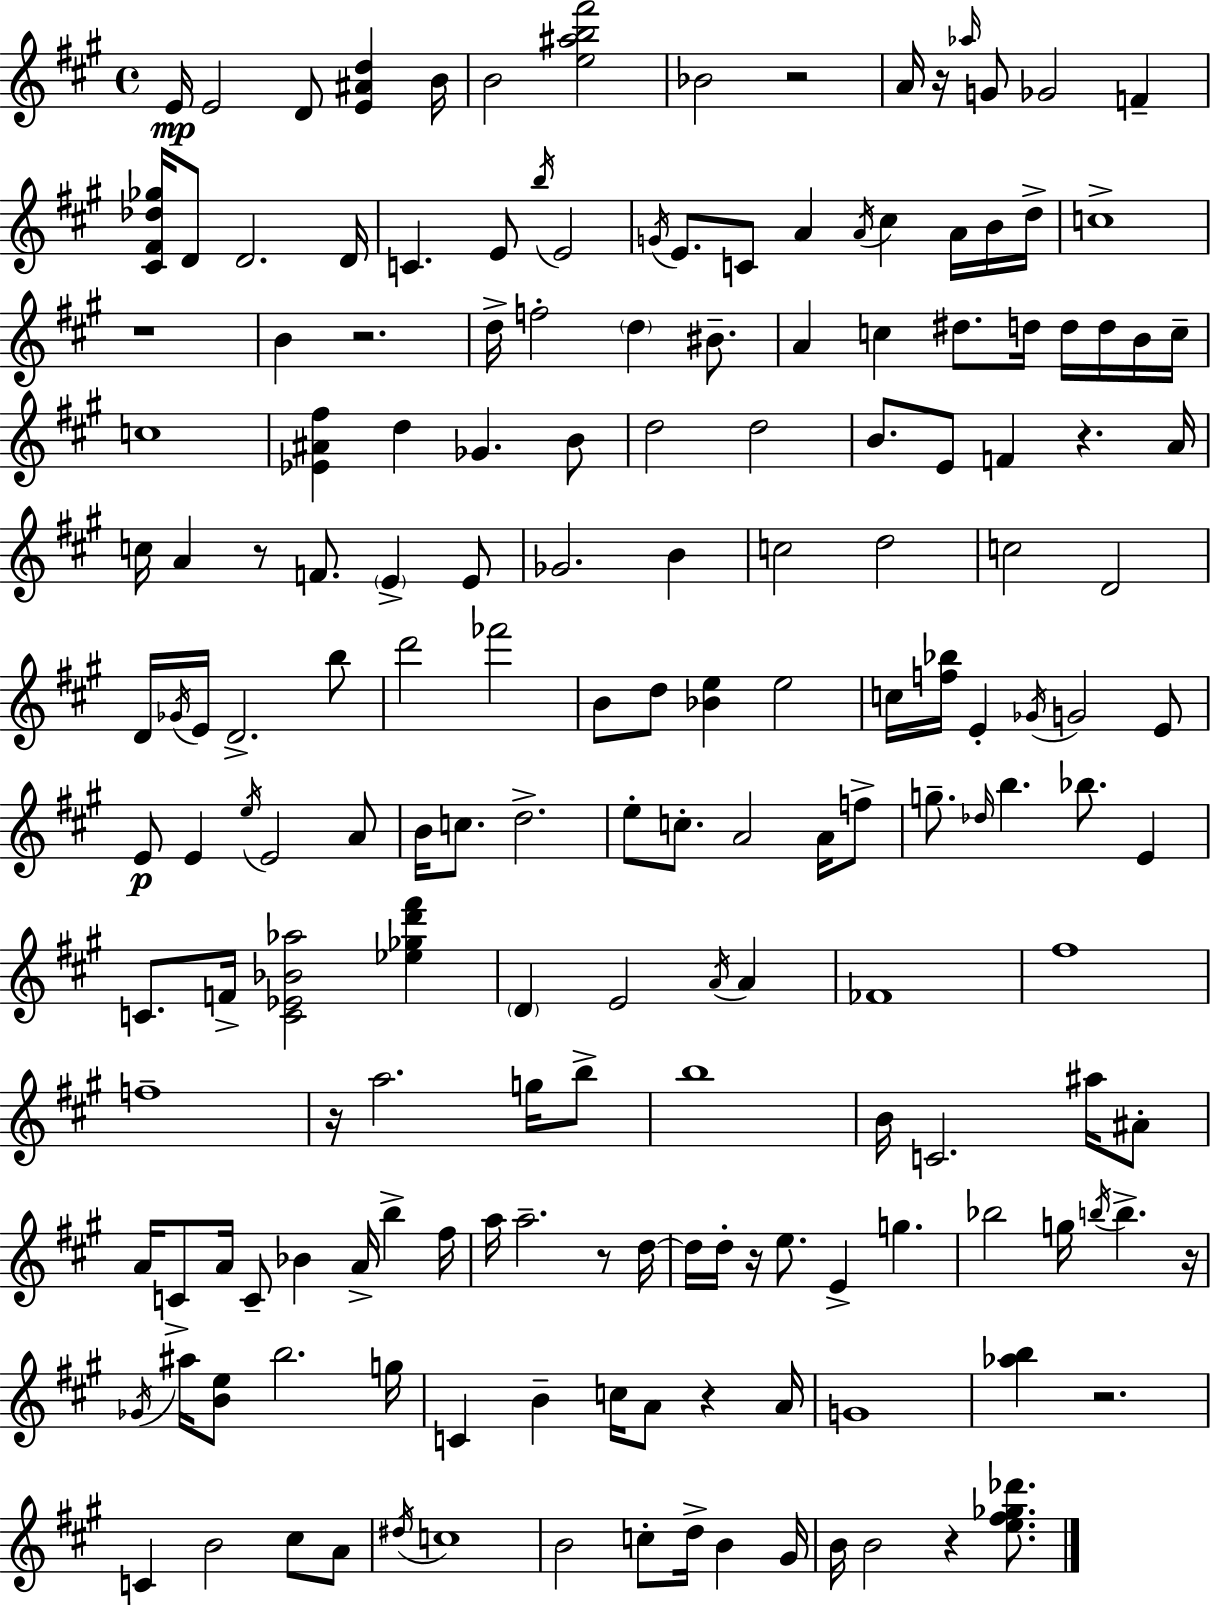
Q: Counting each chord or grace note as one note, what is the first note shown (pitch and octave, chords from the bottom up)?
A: E4